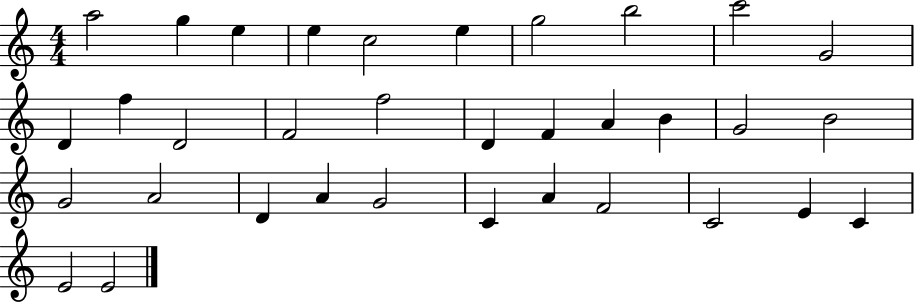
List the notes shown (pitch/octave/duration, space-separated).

A5/h G5/q E5/q E5/q C5/h E5/q G5/h B5/h C6/h G4/h D4/q F5/q D4/h F4/h F5/h D4/q F4/q A4/q B4/q G4/h B4/h G4/h A4/h D4/q A4/q G4/h C4/q A4/q F4/h C4/h E4/q C4/q E4/h E4/h